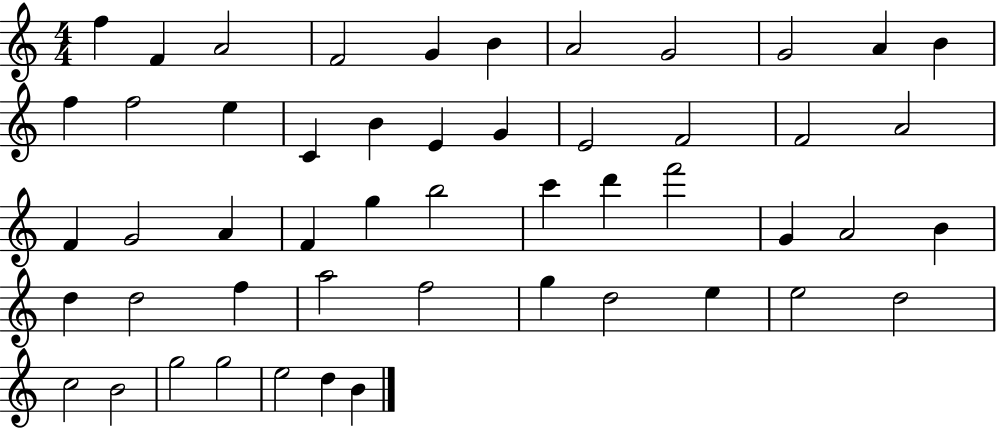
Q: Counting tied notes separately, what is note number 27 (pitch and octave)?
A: G5